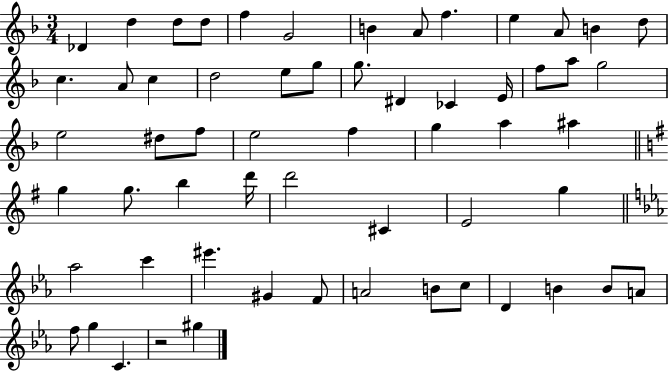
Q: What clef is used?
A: treble